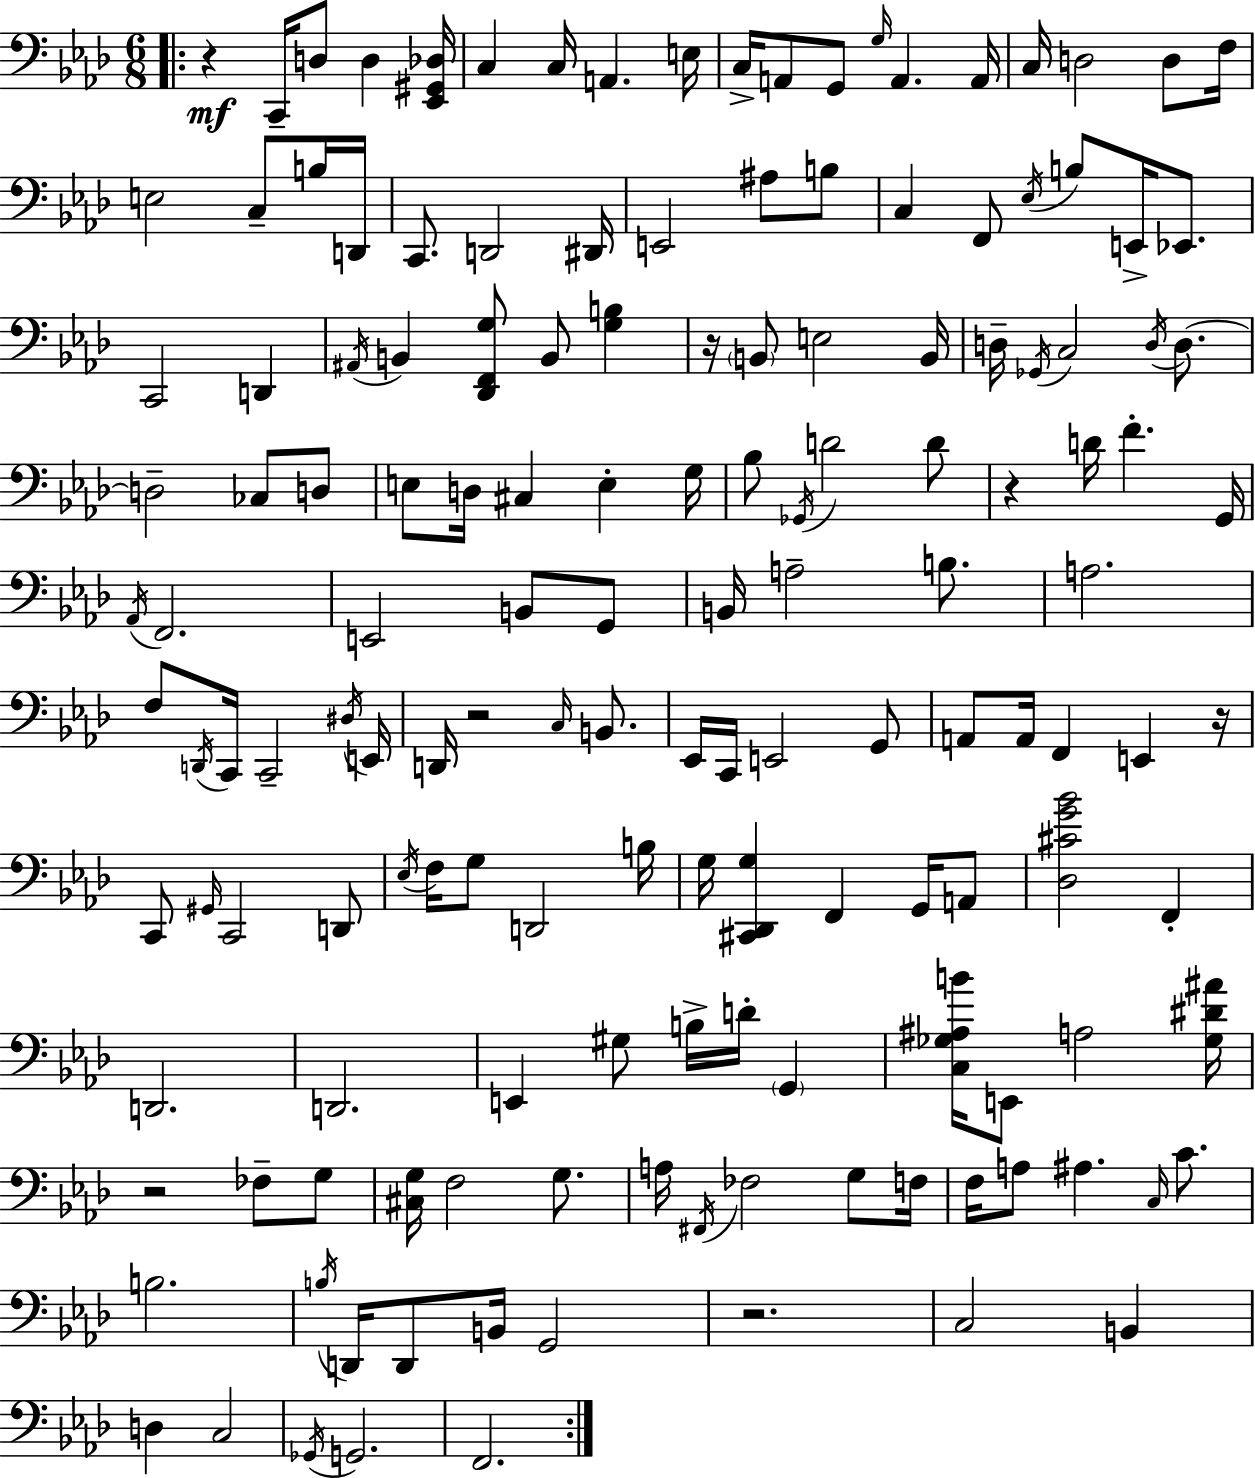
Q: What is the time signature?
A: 6/8